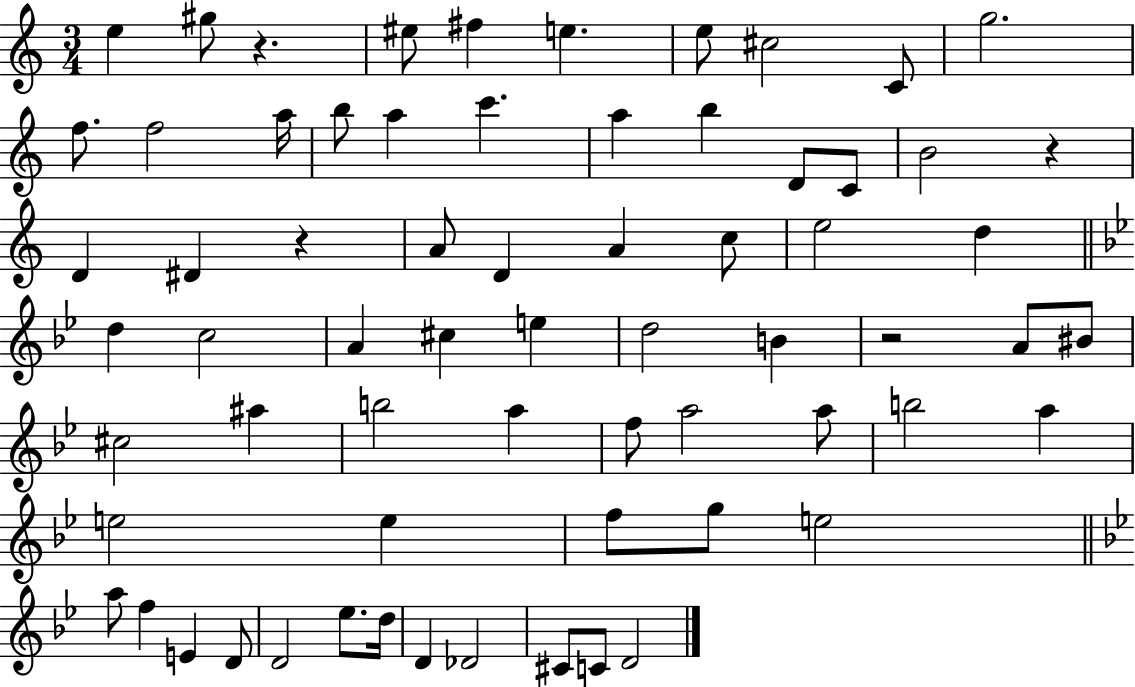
E5/q G#5/e R/q. E#5/e F#5/q E5/q. E5/e C#5/h C4/e G5/h. F5/e. F5/h A5/s B5/e A5/q C6/q. A5/q B5/q D4/e C4/e B4/h R/q D4/q D#4/q R/q A4/e D4/q A4/q C5/e E5/h D5/q D5/q C5/h A4/q C#5/q E5/q D5/h B4/q R/h A4/e B#4/e C#5/h A#5/q B5/h A5/q F5/e A5/h A5/e B5/h A5/q E5/h E5/q F5/e G5/e E5/h A5/e F5/q E4/q D4/e D4/h Eb5/e. D5/s D4/q Db4/h C#4/e C4/e D4/h